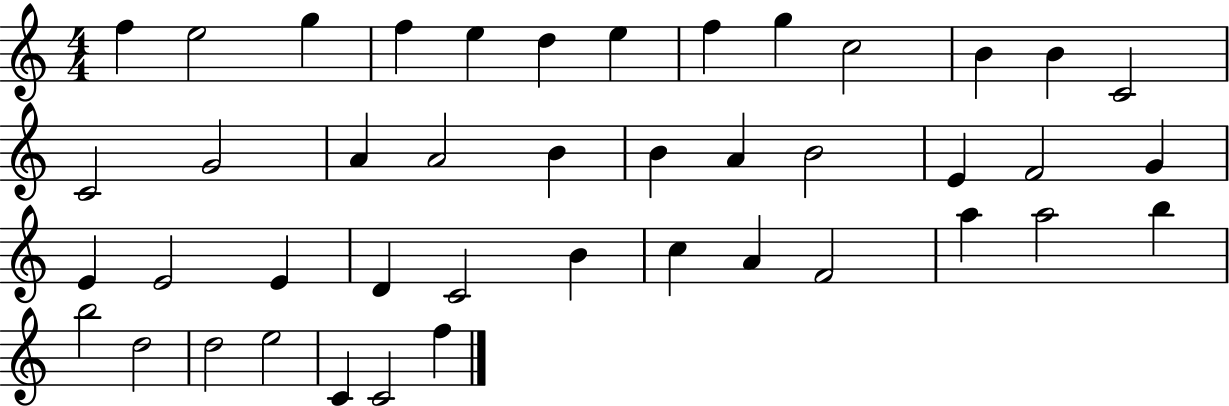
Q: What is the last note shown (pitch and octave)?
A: F5